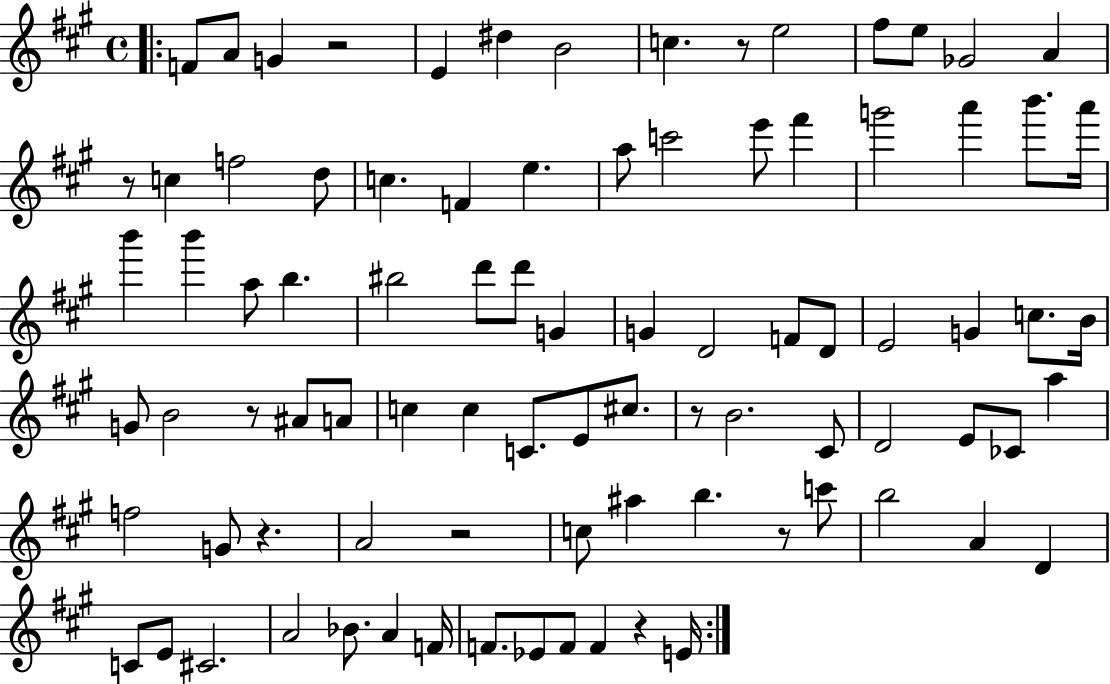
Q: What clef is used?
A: treble